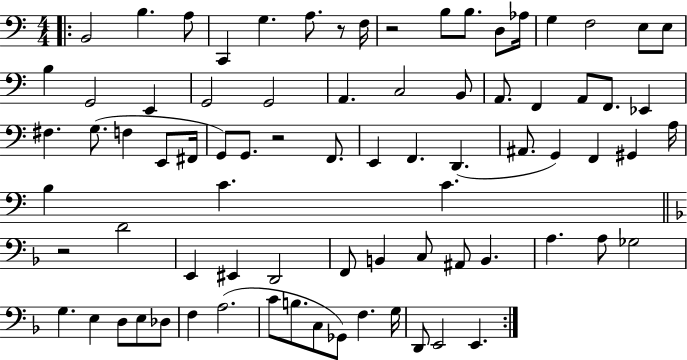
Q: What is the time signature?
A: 4/4